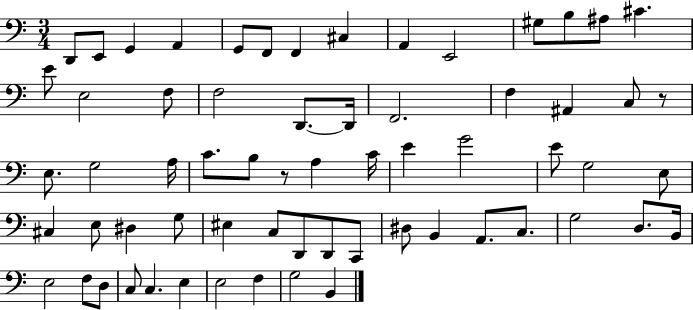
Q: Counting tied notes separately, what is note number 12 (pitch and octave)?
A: B3